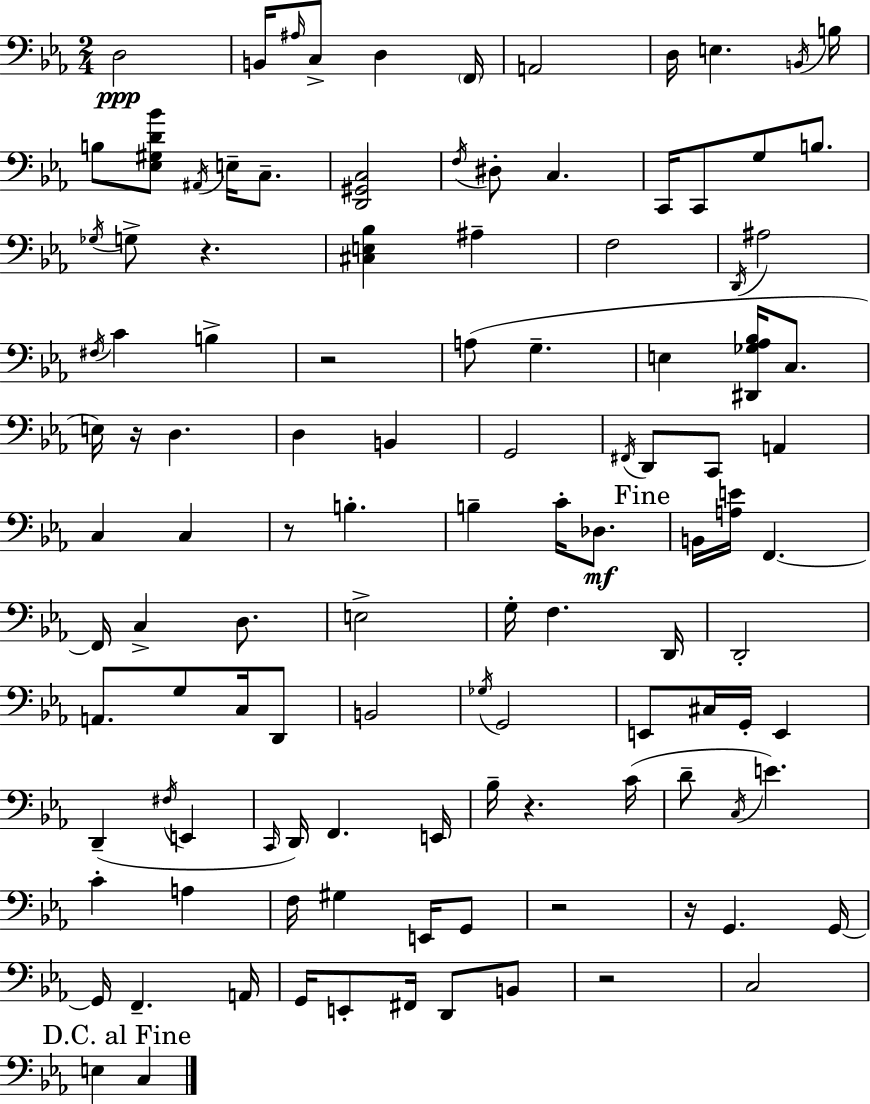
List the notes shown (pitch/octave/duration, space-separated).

D3/h B2/s {A#3/s} C3/e D3/q F2/s A2/h D3/s E3/q. {B2/s} B3/s B3/e [Eb3,G#3,D4,Bb4]/e {A#2/s} E3/s C3/e. [D2,G#2,C3]/h {F3/s} D#3/e C3/q. C2/s C2/e G3/e B3/e. {Gb3/s} G3/e R/q. [C#3,E3,Bb3]/q A#3/q F3/h {D2/s} A#3/h {F#3/s} C4/q B3/q R/h A3/e G3/q. E3/q [D#2,Gb3,Ab3,Bb3]/s C3/e. E3/s R/s D3/q. D3/q B2/q G2/h {F#2/s} D2/e C2/e A2/q C3/q C3/q R/e B3/q. B3/q C4/s Db3/e. B2/s [A3,E4]/s F2/q. F2/s C3/q D3/e. E3/h G3/s F3/q. D2/s D2/h A2/e. G3/e C3/s D2/e B2/h {Gb3/s} G2/h E2/e C#3/s G2/s E2/q D2/q {F#3/s} E2/q {C2/s} D2/s F2/q. E2/s Bb3/s R/q. C4/s D4/e {C3/s} E4/q. C4/q A3/q F3/s G#3/q E2/s G2/e R/h R/s G2/q. G2/s G2/s F2/q. A2/s G2/s E2/e F#2/s D2/e B2/e R/h C3/h E3/q C3/q